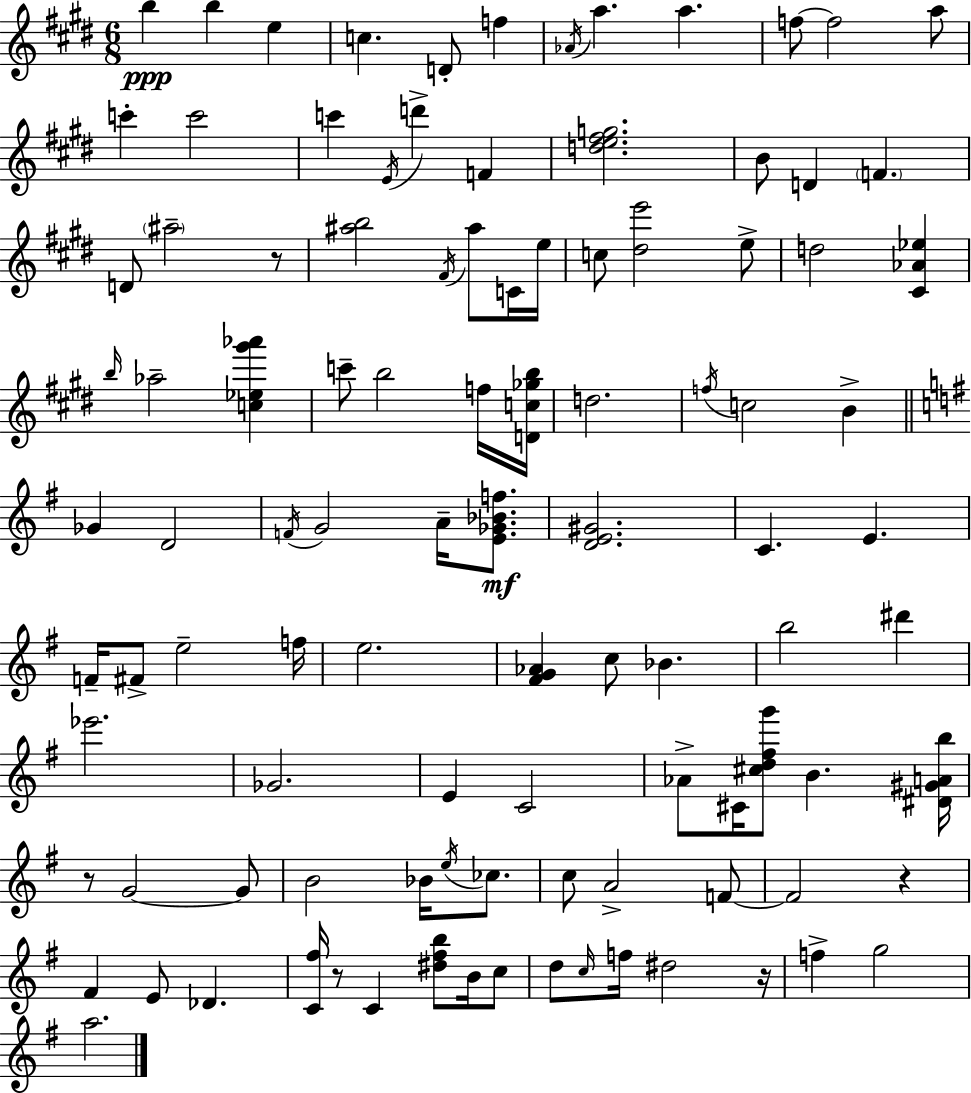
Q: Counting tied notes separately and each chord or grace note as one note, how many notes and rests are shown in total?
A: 103